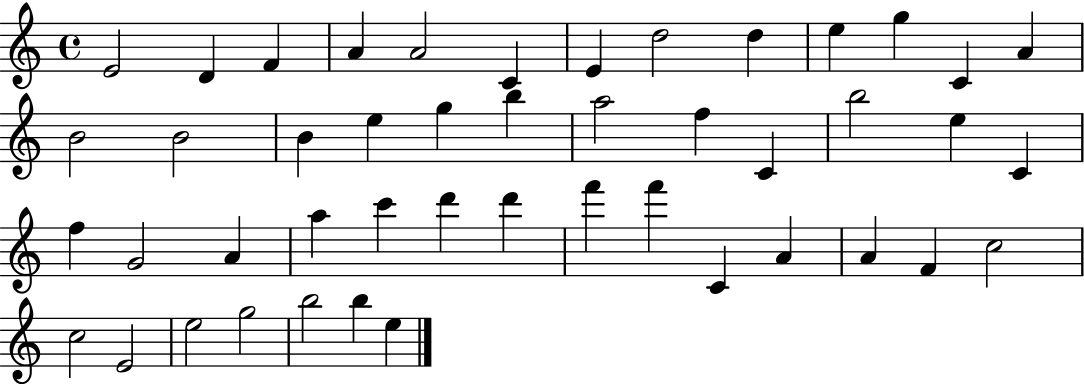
X:1
T:
M:C
L:1/8
K:C
E4 D2 F2 | A2 A4 C2 | E2 d4 d2 | e2 g2 C2 A2 |
B4 B4 | B2 e2 g2 b2 | a4 f2 C2 | b4 e2 C2 |
f2 G4 A2 | a2 c'2 d'2 d'2 | f'2 f'2 C2 A2 | A2 F2 c4 |
c4 E4 | e4 g4 | b4 b2 e2 |]